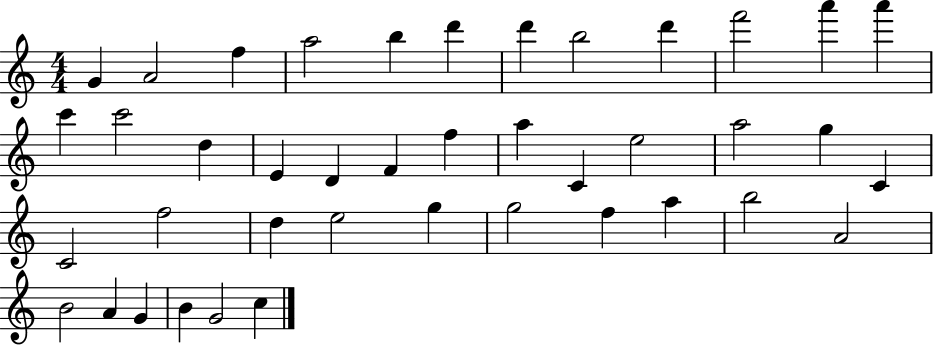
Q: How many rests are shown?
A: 0